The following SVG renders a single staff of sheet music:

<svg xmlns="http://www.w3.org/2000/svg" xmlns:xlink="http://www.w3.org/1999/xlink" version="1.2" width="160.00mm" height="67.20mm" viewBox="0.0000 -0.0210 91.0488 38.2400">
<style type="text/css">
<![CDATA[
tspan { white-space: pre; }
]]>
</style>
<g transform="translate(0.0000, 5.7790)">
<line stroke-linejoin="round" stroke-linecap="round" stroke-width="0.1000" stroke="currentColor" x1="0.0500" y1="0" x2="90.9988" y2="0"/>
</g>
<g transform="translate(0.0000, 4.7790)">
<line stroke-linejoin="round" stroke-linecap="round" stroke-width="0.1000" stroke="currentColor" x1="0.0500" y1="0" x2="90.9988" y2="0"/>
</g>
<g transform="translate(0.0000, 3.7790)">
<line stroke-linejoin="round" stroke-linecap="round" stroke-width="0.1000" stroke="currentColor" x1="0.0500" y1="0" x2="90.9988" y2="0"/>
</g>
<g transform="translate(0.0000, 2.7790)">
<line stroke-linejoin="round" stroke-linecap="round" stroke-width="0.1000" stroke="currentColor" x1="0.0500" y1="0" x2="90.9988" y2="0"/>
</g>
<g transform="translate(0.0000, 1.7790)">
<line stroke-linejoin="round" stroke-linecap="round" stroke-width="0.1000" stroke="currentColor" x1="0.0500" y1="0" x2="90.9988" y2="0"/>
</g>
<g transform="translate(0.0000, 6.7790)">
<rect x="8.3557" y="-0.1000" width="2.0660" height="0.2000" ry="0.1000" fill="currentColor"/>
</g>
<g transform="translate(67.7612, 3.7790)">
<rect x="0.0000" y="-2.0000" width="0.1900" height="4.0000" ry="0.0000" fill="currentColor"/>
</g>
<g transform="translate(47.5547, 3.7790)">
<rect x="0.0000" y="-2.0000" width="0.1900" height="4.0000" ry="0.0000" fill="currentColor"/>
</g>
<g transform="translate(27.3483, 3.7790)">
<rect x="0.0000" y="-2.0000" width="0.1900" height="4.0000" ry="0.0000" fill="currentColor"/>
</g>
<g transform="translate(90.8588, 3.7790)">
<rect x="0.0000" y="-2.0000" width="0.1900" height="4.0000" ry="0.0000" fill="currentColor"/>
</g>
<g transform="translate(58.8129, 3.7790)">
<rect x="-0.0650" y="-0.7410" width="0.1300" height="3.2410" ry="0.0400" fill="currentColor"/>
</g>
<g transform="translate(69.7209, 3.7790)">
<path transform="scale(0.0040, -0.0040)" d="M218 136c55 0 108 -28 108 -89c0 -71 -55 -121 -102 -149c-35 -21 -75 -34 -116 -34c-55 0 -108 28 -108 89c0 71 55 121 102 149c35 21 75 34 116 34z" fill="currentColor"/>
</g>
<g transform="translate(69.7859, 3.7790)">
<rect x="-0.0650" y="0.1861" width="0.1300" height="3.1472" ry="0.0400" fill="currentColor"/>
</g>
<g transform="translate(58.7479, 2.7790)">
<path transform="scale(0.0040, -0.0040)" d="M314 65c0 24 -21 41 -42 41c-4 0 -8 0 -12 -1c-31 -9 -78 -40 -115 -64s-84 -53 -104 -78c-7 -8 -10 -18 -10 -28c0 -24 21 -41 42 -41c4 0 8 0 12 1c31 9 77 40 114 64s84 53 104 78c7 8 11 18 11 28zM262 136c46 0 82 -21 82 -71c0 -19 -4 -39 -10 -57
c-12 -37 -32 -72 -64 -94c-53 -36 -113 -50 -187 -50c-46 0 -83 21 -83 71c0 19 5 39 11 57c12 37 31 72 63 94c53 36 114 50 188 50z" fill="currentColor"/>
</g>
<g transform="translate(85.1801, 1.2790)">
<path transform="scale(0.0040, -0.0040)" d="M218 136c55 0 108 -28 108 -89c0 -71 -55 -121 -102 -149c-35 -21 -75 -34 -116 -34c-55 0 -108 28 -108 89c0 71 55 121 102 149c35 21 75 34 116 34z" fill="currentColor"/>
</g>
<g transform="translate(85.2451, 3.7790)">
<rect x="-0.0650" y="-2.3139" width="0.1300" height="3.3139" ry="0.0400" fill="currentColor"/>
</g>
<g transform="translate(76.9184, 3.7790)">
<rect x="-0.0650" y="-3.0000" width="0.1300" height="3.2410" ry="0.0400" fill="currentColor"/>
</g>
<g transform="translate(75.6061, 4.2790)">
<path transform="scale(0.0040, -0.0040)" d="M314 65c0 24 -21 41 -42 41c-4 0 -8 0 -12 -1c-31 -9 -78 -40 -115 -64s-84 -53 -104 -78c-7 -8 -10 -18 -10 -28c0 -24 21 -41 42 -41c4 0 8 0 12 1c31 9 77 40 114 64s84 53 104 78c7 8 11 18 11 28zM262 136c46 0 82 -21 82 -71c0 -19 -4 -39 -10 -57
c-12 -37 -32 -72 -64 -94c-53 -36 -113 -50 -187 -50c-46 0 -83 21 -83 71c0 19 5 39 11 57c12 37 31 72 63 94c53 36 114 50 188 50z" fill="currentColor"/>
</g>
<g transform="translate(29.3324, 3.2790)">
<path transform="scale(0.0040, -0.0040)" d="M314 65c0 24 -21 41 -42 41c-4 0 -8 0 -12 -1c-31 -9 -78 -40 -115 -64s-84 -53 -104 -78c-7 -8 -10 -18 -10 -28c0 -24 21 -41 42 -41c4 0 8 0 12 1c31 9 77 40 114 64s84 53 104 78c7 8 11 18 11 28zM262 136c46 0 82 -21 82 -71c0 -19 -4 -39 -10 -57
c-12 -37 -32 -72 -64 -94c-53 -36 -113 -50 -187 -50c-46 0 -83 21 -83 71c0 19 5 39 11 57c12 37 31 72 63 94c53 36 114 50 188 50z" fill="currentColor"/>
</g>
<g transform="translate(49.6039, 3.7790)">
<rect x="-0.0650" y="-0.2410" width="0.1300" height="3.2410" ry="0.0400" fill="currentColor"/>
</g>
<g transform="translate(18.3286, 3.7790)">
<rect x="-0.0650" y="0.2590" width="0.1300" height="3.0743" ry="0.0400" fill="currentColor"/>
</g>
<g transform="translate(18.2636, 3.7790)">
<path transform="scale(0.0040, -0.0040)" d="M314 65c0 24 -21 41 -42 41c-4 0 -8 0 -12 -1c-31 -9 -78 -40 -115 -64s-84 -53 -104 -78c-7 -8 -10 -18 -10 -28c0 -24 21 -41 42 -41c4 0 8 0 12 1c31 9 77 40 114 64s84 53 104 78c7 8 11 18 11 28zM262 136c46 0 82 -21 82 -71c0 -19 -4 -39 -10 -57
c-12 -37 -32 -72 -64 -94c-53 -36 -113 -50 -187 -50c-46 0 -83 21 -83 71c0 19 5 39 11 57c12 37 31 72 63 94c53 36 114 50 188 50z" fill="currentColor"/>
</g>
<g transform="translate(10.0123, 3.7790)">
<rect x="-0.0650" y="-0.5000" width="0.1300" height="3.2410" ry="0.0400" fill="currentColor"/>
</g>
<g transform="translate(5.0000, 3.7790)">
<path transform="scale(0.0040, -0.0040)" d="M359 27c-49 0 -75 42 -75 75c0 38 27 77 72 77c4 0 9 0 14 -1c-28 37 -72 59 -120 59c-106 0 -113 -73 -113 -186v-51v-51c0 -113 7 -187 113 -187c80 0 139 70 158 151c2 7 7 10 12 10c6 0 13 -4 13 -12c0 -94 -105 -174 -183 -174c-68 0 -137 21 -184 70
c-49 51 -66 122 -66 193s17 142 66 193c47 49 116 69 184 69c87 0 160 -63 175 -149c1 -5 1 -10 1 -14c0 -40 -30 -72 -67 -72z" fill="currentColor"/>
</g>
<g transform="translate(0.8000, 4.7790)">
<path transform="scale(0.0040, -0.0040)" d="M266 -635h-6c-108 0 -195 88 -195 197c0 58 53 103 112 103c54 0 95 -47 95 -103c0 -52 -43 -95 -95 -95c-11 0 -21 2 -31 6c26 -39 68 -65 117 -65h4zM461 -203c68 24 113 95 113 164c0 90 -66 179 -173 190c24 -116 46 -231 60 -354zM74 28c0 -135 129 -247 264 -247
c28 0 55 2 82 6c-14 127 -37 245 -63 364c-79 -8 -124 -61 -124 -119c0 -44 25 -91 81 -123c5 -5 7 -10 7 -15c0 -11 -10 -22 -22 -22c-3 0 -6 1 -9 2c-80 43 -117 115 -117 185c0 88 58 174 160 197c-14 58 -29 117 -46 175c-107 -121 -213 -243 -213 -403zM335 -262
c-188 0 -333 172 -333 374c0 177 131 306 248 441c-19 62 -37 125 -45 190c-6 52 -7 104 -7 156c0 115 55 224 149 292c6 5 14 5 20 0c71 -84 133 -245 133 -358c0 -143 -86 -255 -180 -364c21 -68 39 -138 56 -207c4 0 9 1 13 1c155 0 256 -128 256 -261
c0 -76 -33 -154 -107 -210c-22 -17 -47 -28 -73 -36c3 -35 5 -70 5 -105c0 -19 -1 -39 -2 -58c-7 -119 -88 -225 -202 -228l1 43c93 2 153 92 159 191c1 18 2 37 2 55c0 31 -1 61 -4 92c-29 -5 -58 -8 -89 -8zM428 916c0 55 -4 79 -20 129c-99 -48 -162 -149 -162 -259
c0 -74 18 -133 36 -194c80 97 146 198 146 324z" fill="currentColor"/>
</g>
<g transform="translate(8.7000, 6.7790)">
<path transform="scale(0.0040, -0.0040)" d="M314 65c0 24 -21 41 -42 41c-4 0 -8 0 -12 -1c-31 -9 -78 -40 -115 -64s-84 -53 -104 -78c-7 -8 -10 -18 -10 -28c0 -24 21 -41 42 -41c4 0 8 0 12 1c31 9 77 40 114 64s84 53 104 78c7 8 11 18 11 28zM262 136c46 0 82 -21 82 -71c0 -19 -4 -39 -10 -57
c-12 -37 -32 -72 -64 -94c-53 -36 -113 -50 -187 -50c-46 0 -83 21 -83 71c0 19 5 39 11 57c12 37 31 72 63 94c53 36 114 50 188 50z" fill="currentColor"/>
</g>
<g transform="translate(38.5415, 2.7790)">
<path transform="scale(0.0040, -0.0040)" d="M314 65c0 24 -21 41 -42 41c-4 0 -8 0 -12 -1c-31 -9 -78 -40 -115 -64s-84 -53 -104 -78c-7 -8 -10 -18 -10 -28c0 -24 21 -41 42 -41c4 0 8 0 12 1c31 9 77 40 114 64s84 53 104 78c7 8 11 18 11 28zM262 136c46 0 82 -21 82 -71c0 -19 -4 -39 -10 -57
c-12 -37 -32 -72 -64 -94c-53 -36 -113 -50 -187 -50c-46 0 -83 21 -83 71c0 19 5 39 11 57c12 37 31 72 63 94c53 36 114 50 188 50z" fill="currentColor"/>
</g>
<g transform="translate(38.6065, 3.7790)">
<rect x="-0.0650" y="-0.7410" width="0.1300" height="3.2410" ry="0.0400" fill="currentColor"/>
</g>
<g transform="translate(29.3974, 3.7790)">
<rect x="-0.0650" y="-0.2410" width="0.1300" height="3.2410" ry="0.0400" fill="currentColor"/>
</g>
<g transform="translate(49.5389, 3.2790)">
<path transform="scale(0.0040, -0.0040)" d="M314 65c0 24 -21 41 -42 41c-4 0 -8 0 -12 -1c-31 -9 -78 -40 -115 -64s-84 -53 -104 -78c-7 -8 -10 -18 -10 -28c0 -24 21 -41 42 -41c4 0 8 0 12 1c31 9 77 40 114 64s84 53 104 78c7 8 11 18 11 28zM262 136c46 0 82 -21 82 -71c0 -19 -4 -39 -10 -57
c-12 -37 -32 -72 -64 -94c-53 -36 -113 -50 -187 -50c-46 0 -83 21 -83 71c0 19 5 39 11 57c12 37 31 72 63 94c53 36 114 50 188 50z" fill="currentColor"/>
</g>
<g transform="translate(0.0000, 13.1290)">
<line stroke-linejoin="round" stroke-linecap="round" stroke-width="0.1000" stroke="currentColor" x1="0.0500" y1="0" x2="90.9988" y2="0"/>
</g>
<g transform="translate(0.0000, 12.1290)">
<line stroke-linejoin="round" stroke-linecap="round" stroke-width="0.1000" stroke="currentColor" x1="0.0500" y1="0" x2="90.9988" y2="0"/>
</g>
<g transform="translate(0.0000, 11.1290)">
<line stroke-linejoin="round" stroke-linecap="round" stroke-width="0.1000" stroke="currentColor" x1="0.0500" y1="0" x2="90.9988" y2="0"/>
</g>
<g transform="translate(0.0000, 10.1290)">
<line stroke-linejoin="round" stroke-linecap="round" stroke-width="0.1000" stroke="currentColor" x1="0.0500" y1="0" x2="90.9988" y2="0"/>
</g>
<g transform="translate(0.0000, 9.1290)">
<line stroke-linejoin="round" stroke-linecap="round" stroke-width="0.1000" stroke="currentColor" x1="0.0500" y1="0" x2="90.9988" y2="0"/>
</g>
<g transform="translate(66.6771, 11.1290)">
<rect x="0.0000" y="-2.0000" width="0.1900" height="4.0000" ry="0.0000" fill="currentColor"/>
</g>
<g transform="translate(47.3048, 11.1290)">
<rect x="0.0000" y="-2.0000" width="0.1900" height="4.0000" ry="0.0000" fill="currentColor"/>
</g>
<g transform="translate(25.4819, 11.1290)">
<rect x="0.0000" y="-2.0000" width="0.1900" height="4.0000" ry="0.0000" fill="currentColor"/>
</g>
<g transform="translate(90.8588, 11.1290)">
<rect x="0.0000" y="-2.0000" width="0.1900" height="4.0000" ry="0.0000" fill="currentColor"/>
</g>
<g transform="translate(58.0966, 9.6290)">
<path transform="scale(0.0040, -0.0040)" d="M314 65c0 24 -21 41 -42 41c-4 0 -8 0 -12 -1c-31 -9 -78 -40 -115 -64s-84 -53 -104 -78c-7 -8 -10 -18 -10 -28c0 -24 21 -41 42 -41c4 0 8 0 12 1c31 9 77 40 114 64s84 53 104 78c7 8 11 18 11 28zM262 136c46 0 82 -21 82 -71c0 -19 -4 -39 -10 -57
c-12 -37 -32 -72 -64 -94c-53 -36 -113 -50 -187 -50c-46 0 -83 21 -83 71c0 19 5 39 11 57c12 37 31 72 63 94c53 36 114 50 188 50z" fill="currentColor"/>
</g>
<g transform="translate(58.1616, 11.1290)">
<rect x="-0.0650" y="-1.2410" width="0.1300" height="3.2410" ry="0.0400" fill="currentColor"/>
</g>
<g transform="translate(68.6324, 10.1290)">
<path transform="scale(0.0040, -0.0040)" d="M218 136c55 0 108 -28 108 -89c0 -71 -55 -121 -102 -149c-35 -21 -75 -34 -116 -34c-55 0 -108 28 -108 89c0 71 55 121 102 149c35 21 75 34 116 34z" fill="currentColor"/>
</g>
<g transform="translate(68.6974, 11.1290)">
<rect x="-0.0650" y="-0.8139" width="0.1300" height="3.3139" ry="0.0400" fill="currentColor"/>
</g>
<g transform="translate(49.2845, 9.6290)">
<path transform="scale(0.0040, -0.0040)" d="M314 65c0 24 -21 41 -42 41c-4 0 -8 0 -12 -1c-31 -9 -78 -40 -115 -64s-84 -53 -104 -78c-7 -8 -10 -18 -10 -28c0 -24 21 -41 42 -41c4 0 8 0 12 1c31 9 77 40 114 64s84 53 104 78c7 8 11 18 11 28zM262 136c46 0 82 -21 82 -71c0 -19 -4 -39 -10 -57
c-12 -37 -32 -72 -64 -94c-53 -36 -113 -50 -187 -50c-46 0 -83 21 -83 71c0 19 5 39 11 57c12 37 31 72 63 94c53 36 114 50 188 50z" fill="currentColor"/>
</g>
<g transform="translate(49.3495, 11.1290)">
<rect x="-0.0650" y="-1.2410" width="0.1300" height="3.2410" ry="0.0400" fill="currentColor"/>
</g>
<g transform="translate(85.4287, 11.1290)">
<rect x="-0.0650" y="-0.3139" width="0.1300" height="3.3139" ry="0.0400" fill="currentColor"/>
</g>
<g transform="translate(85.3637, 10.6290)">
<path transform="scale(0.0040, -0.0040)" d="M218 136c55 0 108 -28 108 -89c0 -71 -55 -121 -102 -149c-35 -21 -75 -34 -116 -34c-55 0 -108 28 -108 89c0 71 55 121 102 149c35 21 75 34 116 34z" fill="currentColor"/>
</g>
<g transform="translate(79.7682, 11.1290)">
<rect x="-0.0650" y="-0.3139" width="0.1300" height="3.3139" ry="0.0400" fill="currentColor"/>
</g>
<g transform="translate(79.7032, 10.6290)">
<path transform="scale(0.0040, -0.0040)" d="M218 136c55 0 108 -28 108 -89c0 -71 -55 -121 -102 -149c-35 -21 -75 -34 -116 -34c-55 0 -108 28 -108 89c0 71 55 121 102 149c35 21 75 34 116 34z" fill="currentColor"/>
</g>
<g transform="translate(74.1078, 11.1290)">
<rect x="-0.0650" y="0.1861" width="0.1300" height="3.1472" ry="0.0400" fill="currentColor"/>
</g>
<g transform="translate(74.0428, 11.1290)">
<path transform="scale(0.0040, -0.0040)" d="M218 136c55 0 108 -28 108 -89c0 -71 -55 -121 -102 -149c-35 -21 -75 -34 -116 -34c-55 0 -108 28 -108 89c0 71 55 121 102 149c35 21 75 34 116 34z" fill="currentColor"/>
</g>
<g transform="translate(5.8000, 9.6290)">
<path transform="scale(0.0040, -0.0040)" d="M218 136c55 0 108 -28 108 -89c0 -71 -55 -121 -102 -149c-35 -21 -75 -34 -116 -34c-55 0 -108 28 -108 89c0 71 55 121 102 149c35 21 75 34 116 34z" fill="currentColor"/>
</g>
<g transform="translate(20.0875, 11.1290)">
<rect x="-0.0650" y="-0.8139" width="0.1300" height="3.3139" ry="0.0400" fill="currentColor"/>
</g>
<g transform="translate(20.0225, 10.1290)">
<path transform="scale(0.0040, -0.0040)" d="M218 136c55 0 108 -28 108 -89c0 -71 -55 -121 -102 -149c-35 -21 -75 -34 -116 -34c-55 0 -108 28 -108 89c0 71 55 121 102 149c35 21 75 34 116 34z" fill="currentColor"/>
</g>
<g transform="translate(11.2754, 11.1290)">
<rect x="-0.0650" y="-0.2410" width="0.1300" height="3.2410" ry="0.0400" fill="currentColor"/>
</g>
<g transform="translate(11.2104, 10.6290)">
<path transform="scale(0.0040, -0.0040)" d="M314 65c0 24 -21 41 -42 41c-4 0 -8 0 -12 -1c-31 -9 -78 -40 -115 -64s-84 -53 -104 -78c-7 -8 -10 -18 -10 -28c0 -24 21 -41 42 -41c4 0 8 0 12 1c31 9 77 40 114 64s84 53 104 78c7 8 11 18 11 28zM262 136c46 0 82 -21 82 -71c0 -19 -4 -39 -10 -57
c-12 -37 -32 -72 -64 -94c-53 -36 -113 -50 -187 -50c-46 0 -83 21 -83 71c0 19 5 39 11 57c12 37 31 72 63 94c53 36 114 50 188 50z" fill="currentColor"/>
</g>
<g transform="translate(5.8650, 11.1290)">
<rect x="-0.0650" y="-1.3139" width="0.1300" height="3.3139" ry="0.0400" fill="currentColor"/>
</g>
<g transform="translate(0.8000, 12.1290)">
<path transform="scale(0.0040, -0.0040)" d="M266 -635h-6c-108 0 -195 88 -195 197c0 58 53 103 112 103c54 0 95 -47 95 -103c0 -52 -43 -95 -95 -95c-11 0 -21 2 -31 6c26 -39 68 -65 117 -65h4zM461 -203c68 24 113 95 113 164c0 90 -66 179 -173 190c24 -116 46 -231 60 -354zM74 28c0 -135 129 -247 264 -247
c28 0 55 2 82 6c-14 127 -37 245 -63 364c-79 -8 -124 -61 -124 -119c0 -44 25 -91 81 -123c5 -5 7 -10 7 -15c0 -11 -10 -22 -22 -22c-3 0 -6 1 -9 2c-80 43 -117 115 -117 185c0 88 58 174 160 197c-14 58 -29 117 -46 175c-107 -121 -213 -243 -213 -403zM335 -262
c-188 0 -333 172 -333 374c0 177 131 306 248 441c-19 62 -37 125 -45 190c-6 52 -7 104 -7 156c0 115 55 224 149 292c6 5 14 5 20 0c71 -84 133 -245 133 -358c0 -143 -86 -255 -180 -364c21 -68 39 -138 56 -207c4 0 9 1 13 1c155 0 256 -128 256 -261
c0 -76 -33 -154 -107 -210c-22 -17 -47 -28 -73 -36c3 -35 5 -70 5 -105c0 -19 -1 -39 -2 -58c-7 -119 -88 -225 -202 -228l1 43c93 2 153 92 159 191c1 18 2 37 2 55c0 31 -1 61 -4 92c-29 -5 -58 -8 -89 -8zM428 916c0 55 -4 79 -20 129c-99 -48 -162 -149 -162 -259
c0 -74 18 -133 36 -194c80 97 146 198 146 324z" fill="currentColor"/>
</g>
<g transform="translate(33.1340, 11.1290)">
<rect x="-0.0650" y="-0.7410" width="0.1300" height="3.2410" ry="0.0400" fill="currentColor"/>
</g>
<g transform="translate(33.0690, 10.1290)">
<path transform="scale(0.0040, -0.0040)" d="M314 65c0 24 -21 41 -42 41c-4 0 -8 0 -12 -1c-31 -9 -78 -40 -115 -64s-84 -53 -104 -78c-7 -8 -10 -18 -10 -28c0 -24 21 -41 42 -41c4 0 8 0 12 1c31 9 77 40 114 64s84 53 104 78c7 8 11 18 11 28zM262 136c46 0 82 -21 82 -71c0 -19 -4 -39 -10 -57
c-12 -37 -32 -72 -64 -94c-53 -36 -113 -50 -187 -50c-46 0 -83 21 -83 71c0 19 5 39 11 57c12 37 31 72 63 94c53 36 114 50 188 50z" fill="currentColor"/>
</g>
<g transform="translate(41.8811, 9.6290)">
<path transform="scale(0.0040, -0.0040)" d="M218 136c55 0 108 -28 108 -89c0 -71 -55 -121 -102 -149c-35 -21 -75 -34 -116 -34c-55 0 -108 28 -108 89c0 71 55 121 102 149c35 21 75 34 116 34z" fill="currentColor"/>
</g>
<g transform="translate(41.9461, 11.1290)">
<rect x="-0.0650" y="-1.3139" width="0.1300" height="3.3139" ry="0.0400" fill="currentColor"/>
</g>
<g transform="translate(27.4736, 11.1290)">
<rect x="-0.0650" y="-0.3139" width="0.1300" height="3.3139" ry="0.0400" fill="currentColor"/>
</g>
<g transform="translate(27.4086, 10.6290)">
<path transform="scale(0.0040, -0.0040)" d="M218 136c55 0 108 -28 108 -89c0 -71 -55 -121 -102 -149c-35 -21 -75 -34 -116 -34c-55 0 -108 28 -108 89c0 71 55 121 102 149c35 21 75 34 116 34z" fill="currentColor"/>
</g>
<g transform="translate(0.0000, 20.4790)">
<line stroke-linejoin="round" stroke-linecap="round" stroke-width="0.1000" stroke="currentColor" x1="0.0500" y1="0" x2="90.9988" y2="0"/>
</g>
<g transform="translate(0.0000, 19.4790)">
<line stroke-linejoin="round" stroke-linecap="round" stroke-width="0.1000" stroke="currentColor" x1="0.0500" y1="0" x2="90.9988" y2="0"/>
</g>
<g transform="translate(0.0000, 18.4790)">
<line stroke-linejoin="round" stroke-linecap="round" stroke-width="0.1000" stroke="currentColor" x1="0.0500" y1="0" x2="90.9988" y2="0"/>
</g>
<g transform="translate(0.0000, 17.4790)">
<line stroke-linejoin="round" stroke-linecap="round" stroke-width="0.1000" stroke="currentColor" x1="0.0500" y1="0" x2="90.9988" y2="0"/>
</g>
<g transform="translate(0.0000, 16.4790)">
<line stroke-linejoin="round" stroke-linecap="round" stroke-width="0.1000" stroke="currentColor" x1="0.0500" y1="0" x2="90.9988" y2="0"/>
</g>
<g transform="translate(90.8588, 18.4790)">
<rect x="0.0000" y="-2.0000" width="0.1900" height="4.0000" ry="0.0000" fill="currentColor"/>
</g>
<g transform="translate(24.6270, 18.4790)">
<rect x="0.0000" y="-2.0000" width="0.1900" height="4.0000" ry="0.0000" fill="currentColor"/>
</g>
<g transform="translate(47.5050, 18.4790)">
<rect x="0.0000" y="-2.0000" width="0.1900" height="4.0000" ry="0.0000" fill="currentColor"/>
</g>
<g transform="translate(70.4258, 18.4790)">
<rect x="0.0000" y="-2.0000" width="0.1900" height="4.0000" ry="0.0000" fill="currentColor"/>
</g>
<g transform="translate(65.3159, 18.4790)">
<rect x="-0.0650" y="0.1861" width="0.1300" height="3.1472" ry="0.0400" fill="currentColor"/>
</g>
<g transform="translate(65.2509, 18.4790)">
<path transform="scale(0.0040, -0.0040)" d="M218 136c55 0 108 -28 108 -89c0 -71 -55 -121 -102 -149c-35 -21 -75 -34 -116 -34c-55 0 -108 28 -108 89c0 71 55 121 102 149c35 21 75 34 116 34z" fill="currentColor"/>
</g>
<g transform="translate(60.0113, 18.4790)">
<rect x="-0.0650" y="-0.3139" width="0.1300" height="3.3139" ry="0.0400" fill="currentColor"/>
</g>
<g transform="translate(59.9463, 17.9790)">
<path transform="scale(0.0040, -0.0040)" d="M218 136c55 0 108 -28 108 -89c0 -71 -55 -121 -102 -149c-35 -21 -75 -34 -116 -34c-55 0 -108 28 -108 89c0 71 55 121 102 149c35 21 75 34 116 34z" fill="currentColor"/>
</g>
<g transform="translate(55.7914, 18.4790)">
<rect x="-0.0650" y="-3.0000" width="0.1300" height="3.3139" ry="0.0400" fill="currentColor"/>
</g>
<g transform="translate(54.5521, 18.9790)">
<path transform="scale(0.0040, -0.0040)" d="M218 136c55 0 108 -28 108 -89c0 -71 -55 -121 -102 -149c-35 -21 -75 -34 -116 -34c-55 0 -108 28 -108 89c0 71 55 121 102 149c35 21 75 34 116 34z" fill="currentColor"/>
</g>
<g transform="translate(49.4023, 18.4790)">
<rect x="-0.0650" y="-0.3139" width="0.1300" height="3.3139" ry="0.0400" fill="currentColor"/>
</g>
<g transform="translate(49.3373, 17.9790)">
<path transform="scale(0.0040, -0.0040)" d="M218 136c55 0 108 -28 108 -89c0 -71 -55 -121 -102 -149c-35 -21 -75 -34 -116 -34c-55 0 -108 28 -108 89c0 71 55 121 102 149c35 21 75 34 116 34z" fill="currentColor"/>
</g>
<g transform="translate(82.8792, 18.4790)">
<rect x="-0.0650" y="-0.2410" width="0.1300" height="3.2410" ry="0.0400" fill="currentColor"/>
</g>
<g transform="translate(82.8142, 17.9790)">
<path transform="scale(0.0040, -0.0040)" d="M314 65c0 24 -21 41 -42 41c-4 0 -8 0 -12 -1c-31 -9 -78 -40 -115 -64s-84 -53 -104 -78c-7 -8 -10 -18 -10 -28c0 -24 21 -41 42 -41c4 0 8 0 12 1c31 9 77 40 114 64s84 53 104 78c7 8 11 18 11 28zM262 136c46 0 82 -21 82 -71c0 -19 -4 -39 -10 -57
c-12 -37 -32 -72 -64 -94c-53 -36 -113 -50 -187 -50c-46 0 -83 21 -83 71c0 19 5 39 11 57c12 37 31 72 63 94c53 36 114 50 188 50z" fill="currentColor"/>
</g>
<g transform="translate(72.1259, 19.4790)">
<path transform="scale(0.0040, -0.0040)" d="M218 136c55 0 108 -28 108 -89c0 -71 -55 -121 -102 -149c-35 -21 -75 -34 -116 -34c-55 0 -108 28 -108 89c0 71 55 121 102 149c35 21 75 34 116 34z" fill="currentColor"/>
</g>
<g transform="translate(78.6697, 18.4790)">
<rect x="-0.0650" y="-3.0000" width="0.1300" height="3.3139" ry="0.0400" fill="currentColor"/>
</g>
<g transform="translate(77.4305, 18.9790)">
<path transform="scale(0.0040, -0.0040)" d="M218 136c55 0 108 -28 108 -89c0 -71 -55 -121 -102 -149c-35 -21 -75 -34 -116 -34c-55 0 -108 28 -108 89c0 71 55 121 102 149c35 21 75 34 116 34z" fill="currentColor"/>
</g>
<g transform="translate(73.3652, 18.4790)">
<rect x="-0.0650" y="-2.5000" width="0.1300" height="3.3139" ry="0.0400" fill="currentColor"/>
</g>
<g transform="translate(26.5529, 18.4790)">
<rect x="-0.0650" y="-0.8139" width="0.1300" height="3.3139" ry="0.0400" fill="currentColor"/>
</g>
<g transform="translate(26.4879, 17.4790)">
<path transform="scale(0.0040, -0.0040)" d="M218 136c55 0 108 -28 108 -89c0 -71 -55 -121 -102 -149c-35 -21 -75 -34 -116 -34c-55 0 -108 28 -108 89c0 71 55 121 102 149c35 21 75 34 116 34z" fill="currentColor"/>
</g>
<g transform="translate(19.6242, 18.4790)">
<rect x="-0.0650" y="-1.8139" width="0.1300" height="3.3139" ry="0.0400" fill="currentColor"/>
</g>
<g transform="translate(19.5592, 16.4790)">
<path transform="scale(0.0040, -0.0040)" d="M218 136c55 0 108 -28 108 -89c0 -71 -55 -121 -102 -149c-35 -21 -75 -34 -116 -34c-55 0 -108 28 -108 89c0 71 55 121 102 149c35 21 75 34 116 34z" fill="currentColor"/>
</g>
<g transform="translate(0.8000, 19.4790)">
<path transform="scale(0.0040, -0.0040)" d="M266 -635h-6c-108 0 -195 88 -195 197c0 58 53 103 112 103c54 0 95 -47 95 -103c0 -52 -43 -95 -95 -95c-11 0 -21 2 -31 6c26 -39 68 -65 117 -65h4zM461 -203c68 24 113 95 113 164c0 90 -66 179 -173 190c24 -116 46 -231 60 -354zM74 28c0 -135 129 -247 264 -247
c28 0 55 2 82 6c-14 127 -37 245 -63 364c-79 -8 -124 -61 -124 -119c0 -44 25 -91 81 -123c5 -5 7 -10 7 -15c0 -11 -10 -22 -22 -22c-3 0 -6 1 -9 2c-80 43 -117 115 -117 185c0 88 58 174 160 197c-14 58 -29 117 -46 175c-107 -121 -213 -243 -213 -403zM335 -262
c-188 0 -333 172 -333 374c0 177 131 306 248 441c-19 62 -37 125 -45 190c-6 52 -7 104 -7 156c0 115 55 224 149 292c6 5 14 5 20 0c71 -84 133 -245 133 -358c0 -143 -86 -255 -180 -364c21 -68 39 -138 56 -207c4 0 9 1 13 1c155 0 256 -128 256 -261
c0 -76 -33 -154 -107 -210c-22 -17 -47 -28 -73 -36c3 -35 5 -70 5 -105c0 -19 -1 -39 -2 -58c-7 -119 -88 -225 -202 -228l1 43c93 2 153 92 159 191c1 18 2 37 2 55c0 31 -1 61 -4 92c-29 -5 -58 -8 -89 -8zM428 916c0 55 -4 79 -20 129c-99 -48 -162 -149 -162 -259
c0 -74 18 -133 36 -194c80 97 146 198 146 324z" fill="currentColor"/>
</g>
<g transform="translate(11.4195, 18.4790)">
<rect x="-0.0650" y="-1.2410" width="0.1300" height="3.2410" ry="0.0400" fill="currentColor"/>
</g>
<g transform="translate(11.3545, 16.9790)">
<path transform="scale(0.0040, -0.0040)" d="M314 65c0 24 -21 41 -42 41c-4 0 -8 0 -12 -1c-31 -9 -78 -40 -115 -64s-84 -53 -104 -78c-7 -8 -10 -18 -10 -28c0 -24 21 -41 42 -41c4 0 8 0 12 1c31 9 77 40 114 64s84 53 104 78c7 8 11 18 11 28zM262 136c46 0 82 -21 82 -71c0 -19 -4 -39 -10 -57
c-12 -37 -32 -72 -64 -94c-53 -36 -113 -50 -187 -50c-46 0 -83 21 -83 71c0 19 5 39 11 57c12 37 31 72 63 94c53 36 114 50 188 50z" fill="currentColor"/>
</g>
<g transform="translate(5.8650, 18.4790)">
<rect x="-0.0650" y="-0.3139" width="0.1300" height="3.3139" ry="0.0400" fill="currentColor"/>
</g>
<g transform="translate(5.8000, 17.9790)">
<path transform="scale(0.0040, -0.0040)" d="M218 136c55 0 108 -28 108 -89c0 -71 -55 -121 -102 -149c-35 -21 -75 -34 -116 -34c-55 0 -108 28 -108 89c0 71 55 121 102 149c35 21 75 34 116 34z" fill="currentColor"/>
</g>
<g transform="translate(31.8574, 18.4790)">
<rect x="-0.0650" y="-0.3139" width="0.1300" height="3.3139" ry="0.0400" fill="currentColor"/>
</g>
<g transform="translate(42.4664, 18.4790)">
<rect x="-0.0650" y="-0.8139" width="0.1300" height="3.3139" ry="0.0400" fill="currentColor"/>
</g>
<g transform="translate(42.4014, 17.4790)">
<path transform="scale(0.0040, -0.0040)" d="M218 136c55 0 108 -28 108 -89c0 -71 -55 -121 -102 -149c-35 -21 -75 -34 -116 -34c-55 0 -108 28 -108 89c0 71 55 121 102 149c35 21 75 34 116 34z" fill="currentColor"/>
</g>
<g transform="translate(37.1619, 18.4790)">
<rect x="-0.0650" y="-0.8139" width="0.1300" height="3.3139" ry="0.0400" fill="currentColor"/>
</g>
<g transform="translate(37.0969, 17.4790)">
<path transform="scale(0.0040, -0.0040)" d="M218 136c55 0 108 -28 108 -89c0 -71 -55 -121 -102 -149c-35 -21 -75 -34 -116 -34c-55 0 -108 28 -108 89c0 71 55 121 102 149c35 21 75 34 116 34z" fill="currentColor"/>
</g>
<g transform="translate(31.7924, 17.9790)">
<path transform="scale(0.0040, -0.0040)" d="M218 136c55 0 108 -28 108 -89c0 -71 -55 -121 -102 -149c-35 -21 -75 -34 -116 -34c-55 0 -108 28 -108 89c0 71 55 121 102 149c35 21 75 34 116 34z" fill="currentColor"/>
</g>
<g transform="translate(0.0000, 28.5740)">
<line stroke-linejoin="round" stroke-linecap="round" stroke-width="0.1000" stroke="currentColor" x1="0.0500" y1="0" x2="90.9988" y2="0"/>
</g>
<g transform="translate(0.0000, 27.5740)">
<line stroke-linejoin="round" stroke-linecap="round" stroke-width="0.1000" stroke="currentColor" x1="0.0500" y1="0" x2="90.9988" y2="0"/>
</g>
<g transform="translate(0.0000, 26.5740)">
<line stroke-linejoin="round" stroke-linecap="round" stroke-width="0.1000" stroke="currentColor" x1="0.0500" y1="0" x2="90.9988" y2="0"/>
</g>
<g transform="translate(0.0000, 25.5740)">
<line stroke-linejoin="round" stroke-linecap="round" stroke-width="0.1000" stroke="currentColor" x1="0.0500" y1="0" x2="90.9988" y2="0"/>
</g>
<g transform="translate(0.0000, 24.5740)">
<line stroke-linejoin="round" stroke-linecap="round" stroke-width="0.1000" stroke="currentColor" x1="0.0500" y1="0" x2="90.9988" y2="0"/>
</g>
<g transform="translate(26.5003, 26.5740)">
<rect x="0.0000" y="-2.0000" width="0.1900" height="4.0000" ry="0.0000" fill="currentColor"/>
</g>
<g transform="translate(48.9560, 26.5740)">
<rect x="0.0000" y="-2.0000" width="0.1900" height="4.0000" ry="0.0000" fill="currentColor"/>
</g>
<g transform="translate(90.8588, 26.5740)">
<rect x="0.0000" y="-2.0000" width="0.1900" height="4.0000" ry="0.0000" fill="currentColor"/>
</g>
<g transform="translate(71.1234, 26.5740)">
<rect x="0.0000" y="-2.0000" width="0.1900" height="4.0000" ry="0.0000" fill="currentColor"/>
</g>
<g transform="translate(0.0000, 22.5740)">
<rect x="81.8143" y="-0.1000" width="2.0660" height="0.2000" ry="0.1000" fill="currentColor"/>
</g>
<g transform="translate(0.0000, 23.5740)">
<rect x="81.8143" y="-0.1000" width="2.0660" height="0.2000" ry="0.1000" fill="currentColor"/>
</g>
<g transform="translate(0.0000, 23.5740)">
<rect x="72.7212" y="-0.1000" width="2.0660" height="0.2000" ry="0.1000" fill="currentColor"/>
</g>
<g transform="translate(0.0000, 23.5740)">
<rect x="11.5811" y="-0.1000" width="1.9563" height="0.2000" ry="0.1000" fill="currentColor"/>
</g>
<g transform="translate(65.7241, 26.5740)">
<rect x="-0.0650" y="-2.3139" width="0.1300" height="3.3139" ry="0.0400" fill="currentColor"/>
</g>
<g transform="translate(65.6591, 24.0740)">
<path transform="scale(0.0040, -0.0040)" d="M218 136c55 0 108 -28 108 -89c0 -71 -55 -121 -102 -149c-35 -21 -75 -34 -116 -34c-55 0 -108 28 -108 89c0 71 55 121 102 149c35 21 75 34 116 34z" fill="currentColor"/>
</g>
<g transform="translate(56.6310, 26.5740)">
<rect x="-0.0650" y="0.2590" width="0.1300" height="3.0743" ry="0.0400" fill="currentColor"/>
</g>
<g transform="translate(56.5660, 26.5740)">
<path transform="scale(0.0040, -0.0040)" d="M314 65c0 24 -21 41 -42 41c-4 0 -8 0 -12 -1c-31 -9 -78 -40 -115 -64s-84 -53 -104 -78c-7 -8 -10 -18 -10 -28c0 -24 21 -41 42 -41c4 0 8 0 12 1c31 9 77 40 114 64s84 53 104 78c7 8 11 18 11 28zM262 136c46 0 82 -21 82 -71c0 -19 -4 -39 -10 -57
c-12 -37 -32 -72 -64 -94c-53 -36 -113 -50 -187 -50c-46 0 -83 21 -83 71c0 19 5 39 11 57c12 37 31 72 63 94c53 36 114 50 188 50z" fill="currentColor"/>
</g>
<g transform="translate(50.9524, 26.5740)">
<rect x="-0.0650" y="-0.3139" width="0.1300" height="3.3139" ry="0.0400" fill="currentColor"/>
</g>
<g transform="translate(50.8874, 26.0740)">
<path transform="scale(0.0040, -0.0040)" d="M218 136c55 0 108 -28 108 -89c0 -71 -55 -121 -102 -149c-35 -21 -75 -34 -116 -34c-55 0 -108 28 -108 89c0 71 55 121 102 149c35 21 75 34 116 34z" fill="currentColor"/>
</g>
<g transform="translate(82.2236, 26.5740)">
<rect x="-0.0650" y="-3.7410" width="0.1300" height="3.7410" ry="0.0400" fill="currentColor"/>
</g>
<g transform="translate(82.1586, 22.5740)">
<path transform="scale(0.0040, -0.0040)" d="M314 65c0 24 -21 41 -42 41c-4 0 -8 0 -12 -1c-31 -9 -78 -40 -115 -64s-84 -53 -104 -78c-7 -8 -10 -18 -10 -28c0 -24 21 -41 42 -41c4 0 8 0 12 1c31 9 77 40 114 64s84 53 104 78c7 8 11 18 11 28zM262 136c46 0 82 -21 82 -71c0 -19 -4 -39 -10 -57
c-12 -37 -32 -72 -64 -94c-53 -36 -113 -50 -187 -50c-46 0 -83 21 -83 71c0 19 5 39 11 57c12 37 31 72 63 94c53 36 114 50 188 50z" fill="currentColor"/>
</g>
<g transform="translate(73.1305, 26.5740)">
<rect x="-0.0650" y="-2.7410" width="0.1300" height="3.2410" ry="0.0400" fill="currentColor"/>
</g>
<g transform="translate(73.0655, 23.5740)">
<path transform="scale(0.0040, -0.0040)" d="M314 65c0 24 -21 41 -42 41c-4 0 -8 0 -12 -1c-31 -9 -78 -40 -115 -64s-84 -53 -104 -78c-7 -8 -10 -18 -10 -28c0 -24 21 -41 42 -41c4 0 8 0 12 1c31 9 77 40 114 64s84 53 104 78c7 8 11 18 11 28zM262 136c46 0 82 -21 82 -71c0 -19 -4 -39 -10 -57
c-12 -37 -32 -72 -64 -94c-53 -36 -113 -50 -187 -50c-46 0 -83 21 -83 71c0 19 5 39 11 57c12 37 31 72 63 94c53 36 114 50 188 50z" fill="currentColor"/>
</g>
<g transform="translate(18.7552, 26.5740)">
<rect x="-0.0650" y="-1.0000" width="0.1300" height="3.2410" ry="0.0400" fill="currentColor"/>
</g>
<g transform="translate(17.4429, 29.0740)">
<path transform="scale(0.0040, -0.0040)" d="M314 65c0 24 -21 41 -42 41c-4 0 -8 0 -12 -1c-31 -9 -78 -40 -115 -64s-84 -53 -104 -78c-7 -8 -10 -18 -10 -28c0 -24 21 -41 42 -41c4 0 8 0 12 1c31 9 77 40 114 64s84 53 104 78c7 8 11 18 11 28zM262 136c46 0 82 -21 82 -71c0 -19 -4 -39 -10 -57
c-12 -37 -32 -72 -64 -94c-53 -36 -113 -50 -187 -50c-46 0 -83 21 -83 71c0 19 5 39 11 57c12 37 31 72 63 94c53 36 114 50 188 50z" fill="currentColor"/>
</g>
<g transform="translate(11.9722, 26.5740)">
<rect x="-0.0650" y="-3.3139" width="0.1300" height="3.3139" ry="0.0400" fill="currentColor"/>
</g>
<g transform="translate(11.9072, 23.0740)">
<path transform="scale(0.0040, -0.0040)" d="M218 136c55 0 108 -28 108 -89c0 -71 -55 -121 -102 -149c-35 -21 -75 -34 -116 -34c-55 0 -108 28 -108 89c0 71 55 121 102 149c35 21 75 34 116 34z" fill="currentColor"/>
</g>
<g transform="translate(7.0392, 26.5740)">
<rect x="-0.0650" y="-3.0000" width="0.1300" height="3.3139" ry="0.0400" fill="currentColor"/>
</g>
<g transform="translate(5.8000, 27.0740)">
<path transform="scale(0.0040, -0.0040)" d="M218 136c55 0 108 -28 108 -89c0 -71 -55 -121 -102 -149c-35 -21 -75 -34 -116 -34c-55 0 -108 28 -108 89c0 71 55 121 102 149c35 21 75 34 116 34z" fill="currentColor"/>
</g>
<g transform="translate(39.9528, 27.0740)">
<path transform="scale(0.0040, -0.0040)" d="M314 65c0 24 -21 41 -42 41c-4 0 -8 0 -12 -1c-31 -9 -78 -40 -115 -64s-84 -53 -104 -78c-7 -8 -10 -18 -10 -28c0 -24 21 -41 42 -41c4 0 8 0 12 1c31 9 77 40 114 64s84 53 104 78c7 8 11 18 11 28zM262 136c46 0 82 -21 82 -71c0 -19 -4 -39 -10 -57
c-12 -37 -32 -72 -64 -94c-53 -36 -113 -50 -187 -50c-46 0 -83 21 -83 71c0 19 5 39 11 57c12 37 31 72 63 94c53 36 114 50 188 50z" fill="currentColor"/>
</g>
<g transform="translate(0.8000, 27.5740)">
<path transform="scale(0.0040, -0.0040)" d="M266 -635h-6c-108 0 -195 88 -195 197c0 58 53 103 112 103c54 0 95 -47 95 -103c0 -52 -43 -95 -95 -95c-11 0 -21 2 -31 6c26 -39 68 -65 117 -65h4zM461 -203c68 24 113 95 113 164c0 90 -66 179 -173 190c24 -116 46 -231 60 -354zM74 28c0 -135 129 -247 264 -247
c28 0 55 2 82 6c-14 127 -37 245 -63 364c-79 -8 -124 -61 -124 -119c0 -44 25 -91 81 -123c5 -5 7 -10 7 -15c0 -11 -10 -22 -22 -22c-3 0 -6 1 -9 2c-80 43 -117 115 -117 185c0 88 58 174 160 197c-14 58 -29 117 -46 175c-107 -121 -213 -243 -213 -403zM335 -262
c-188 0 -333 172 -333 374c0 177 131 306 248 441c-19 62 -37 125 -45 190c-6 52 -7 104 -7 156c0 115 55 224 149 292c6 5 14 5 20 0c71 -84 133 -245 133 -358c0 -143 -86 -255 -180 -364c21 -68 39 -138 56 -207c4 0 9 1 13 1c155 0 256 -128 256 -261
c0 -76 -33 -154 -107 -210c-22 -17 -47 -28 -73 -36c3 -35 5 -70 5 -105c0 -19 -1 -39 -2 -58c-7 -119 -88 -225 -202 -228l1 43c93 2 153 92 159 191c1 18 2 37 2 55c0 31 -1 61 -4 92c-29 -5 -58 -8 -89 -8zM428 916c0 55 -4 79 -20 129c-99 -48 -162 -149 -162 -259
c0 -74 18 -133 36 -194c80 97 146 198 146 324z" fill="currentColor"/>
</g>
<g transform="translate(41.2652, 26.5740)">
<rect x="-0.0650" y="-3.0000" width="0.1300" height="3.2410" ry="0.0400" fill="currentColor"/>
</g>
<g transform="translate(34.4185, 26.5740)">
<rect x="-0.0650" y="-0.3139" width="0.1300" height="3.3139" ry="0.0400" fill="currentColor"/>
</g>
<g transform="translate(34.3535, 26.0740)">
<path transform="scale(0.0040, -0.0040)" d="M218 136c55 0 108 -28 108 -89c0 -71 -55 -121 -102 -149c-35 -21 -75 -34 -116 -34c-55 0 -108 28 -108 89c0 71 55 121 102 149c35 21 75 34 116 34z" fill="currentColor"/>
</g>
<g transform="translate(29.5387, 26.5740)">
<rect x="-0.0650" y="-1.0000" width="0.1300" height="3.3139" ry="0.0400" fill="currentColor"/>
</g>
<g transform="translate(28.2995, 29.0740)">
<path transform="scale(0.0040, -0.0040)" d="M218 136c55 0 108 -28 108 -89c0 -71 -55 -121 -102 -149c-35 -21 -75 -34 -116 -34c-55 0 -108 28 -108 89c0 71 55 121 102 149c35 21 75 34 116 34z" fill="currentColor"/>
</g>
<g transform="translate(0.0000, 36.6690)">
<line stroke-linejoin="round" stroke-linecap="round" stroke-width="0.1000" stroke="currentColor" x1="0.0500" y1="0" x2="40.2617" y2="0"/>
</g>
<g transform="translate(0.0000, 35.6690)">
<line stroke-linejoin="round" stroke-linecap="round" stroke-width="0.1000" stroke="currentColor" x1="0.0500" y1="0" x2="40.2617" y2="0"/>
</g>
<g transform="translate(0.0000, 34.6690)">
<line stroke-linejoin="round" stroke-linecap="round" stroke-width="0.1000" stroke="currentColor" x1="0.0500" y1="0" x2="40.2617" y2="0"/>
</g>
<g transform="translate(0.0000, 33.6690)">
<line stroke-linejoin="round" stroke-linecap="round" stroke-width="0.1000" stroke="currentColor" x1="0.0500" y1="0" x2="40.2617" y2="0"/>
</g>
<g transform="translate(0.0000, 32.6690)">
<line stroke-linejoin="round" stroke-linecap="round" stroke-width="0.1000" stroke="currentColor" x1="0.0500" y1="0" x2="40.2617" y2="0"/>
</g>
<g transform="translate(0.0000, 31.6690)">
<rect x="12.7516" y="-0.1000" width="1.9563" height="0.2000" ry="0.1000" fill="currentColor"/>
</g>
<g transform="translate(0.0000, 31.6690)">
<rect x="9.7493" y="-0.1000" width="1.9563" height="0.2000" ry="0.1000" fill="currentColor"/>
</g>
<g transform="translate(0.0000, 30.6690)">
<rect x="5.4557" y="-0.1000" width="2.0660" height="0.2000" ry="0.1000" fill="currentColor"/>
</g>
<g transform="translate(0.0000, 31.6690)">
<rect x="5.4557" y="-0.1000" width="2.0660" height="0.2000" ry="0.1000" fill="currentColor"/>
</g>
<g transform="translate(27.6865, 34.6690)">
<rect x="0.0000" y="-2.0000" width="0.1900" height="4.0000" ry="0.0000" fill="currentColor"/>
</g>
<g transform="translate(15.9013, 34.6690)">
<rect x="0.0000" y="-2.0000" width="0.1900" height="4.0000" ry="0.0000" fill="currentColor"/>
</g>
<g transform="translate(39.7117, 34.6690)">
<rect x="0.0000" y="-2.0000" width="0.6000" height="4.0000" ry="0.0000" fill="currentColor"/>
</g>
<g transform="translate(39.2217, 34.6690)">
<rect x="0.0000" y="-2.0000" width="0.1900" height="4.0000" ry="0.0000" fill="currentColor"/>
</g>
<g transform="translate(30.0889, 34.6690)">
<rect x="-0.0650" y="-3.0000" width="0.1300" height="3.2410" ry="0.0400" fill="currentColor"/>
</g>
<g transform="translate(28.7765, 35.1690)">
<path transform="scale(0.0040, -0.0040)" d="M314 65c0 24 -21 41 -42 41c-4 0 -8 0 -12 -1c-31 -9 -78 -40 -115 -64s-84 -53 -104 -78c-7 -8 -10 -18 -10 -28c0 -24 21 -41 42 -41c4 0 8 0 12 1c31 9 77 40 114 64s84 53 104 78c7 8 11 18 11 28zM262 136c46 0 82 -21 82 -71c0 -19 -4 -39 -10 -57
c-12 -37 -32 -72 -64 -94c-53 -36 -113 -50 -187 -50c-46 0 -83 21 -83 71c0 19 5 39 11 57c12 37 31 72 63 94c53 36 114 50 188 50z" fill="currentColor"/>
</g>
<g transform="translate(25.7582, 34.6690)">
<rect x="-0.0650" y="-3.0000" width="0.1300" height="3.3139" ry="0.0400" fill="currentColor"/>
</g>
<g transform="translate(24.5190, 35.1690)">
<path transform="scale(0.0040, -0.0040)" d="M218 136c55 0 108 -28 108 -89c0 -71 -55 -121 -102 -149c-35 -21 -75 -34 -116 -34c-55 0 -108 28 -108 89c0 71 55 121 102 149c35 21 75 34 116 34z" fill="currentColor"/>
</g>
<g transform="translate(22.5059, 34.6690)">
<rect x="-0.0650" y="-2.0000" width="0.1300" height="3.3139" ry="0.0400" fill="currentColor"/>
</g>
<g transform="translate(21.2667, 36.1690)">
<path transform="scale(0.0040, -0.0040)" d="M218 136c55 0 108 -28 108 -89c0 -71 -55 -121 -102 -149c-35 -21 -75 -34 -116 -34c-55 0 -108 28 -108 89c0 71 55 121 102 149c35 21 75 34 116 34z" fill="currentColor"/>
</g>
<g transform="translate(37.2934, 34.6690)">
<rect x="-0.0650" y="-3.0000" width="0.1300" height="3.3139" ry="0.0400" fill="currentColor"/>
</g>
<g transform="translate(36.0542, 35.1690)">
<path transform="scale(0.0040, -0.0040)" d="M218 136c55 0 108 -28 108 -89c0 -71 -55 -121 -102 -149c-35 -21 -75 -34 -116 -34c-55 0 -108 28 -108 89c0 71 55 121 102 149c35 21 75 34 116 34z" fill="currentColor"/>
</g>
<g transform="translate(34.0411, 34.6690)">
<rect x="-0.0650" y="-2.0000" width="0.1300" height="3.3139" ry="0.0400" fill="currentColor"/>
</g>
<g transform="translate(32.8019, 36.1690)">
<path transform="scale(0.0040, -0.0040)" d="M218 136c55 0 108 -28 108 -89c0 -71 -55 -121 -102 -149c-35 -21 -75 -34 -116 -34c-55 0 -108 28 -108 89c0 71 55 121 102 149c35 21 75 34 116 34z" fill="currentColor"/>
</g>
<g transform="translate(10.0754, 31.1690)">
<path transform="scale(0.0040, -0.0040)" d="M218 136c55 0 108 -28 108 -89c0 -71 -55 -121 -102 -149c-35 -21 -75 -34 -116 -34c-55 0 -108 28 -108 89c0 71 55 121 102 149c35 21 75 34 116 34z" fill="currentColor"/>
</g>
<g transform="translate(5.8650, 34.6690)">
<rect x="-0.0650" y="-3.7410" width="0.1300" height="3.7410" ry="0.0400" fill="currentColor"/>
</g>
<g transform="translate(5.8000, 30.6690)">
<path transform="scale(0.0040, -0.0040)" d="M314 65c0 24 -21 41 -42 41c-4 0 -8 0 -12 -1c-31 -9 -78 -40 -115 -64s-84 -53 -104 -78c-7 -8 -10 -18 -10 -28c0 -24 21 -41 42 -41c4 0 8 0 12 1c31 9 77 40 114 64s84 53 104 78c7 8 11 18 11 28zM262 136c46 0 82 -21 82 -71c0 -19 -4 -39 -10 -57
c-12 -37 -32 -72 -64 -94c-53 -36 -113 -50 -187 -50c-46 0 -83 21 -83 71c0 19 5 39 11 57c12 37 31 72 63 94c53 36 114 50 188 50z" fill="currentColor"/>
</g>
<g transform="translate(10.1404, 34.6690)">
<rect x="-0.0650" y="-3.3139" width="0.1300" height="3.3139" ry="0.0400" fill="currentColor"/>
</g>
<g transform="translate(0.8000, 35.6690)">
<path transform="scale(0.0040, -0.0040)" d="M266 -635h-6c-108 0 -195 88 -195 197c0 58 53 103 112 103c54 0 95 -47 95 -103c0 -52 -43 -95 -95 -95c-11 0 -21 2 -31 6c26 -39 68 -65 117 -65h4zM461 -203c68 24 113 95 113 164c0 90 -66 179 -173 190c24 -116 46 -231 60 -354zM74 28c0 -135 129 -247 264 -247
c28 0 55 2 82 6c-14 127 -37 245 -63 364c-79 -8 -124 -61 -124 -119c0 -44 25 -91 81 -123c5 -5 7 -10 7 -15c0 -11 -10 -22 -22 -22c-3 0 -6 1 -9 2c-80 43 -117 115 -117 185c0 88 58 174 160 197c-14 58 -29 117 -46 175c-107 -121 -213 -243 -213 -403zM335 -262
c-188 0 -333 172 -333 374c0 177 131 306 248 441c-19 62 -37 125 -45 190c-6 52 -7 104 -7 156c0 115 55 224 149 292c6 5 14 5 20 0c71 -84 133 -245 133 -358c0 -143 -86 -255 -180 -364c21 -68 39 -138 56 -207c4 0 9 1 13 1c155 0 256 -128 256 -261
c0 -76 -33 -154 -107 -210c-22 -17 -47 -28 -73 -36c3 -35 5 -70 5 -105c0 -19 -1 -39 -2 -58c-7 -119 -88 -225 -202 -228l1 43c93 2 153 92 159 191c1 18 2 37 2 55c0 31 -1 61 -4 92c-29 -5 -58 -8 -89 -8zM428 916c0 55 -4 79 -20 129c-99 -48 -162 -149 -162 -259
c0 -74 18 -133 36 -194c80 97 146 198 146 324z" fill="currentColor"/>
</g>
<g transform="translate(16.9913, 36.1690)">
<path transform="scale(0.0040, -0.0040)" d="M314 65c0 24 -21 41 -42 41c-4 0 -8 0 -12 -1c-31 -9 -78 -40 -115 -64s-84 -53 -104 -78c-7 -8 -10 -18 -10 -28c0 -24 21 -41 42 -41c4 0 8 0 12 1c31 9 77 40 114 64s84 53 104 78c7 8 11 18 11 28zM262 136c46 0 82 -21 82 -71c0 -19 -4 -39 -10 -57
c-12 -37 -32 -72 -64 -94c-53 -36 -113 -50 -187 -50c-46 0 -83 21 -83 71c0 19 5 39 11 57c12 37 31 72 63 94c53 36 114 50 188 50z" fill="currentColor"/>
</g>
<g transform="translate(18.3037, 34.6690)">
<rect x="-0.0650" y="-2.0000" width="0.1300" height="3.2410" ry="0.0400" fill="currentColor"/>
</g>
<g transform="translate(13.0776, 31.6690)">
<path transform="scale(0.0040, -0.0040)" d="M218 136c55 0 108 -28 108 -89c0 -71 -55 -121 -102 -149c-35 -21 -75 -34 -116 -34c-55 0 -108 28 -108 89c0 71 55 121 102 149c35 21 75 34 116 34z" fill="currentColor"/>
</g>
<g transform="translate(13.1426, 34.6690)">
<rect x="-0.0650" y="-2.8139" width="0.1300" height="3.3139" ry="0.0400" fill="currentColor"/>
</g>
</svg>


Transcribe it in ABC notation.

X:1
T:
M:C
L:1/8
K:C
C4 B4 | c4 d4 | c4 d4 | B2 A4 g2 |
e2 c4 d2 | c2 d4 e2 | e4 e4 | d2 B2 c2 c2 |
c2 e4 f2 | d2 c2 d2 d2 | c2 A2 c2 B2 | G2 A2 c4 |
A2 b2 D4 | D2 c2 A4 | c2 B4 g2 | a4 c'4 |
c'4 b2 a2 | F4 F2 A2 | A4 F2 A2 |]